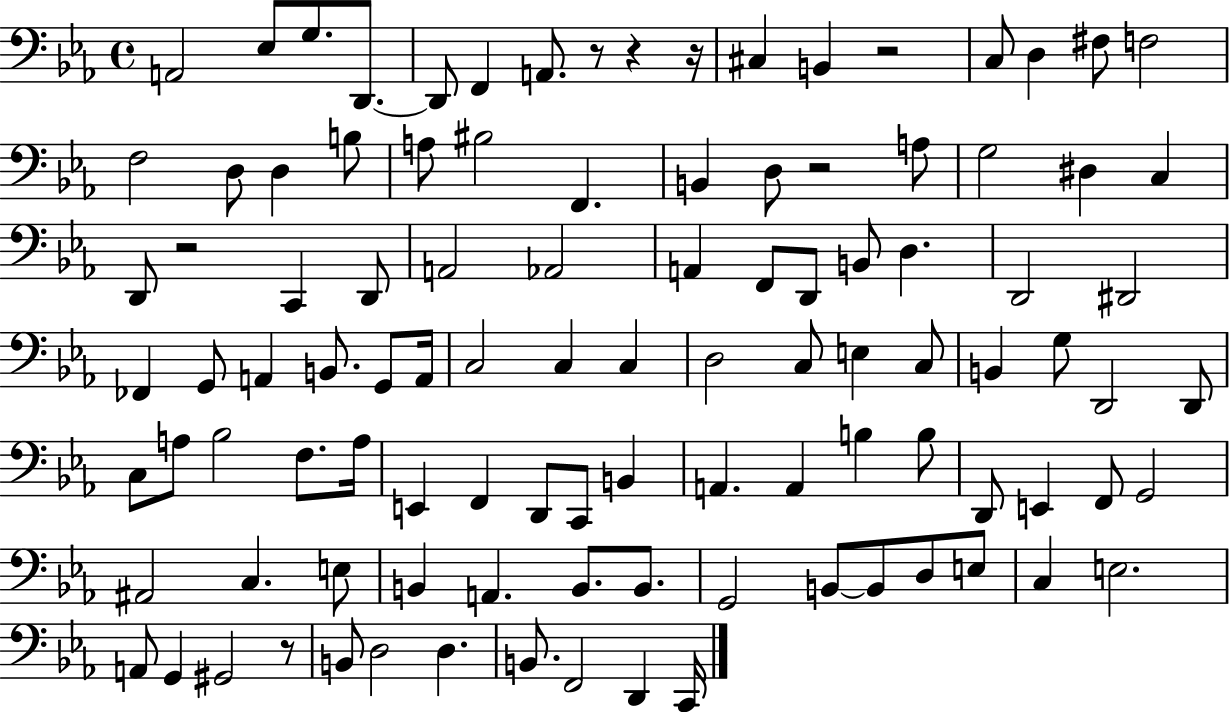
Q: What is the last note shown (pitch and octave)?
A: C2